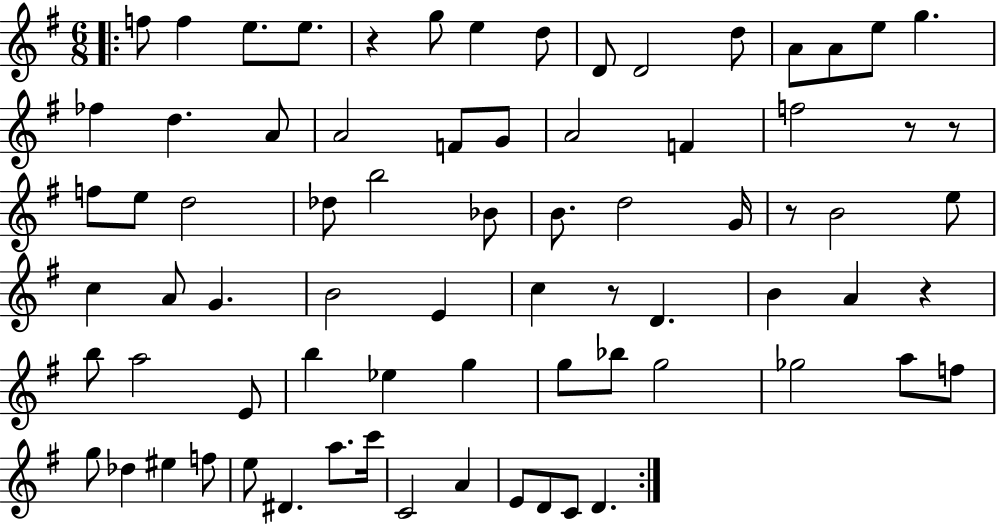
X:1
T:
M:6/8
L:1/8
K:G
|: =f =f2 e3/2 e3/2 | z2 g e2 d | D D4 d | A A e g3 |
_f2 d3 A | A4 =F G | A4 =F2 | =f4 z z |
=f e d4 | _d b4 _B | B3/2 d4 G/2 | z B4 e |
c2 A G3 | B4 E2 | c2 z D3 | B2 A2 z2 |
b a4 E | b2 _e2 g2 | g _b g4 | _g4 a =f |
g _d2 ^e2 =f | e ^D3 a3/2 c'/2 | C4 A2 | E D C D3 :|